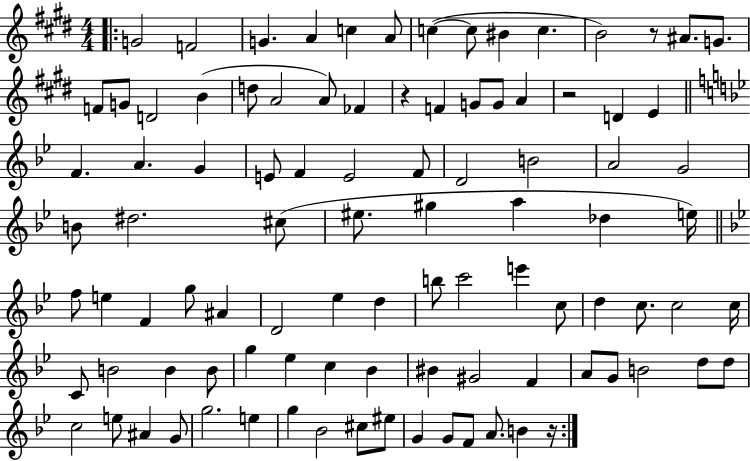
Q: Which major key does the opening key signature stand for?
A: E major